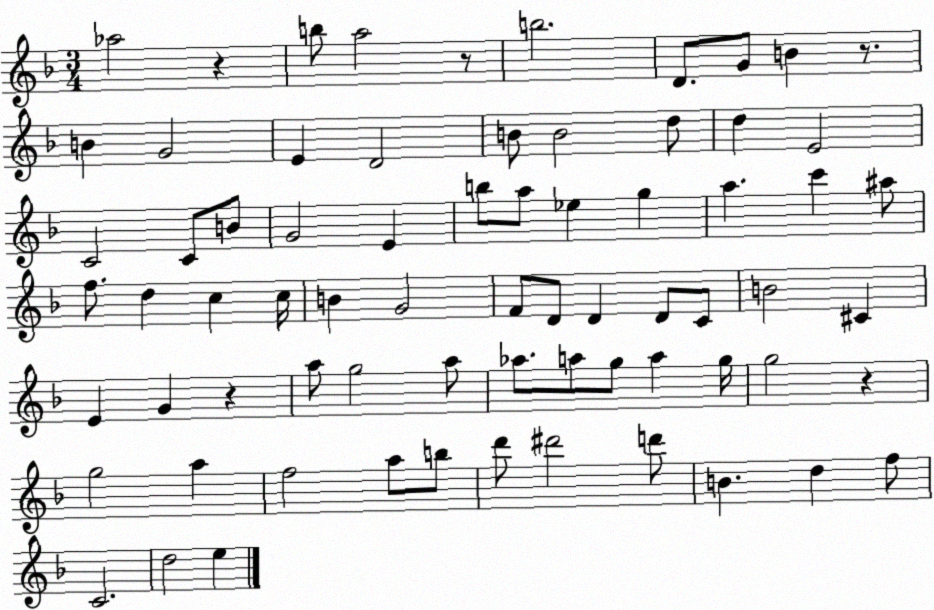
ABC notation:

X:1
T:
M:3/4
L:1/8
K:F
_a4 z2 | =b a4 z | =b6 | D3/2 G =B2 z3/2 |
=B2 G4 | E2 D4 | =B =B4 d | d2 E4 |
C4 C =B | G4 E2 | =b a _e2 g2 | a3 c'2 ^a |
f3/2 d2 c2 c/2 | =B2 G4 | F D D2 D C | =B4 ^C2 |
E2 G2 z2 | a g4 a | _a3/2 =a g =a2 g/2 | g4 z2 |
g4 a2 | f4 a =b | d' ^d'4 =d' | =B3 d2 f |
C6 | d4 e2 |]